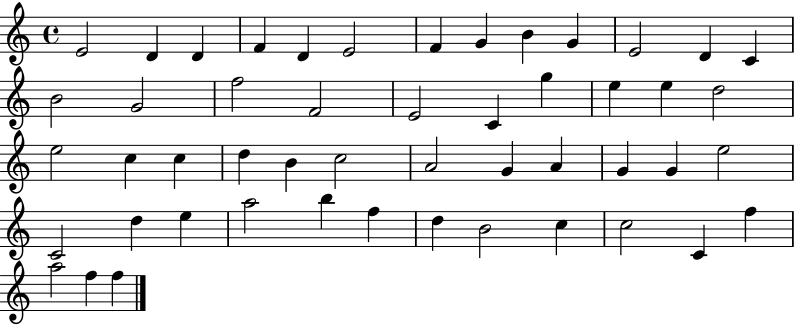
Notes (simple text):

E4/h D4/q D4/q F4/q D4/q E4/h F4/q G4/q B4/q G4/q E4/h D4/q C4/q B4/h G4/h F5/h F4/h E4/h C4/q G5/q E5/q E5/q D5/h E5/h C5/q C5/q D5/q B4/q C5/h A4/h G4/q A4/q G4/q G4/q E5/h C4/h D5/q E5/q A5/h B5/q F5/q D5/q B4/h C5/q C5/h C4/q F5/q A5/h F5/q F5/q